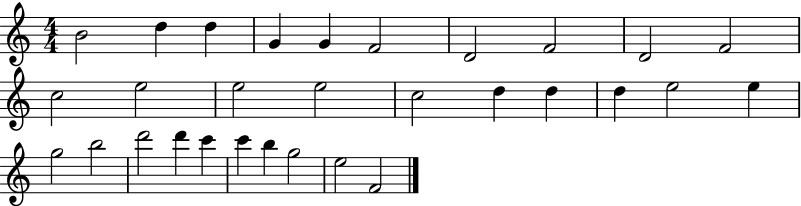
B4/h D5/q D5/q G4/q G4/q F4/h D4/h F4/h D4/h F4/h C5/h E5/h E5/h E5/h C5/h D5/q D5/q D5/q E5/h E5/q G5/h B5/h D6/h D6/q C6/q C6/q B5/q G5/h E5/h F4/h